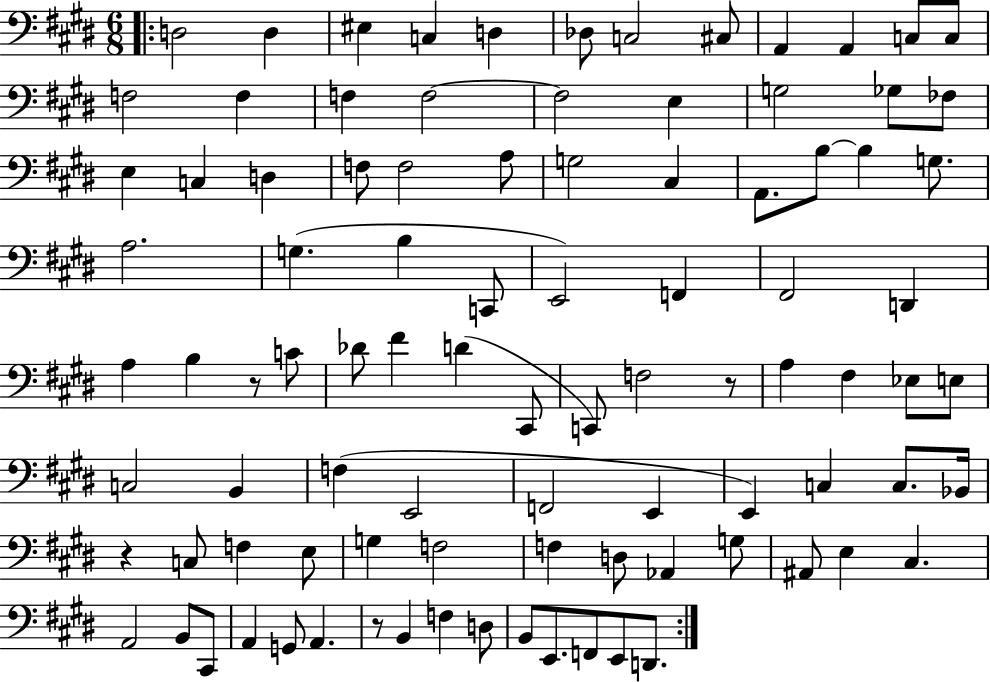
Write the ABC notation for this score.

X:1
T:
M:6/8
L:1/8
K:E clef=bass
|: =D,4 =D,2 | ^E,2 =C,2 =D,2 | _D, =C,4 ^C, | A,,2 A,,2 =C, =C, |
=F,4 =F,2 | =F,2 =F,4- | =F,4 E,2 | =G,4 _G, _F, |
E,2 =C,2 =D,2 | =F, =F,4 A, | =G,4 C,2 | A,,3/2 B,- B,2 =G,3/2 |
A,6 | (=G,3 B,2 =C,, | E,,4) =F,,2 | F,,4 =D,,2 |
A,2 B,2 z =C | _D F2 (=D2 C,, | =C,,) =F,4 z | A,2 F,2 _E, =E, |
=C,4 B,,2 | (=F,2 E,,4 | =F,,4 E,,2 | E,,2) =C,2 =C,3/2 _B,,/2 |
z2 =C, =F,2 E, | =G,2 =F,4 | =F,2 =D, _A,,2 =G, | ^A,, E,2 C,3 |
A,,4 B,, C,, | A,,2 =G,, A,,3 | z B,,2 =F,2 =D, | B,, E,,3/2 =F,, E,, =D,,3/2 :|